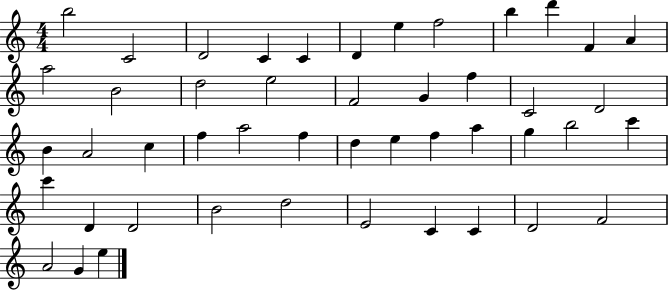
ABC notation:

X:1
T:
M:4/4
L:1/8
K:C
b4 C4 | D4 C2 C2 | D2 e2 f4 | b2 d'2 F2 A2 |
a4 B4 | d4 e4 | F4 G2 f2 | C4 D4 |
B2 A4 c2 | f2 a4 f2 | d2 e2 f2 a2 | g2 b4 c'2 |
c'2 D2 D4 | B4 d4 | E4 C2 C2 | D4 F4 |
A4 G2 e2 |]